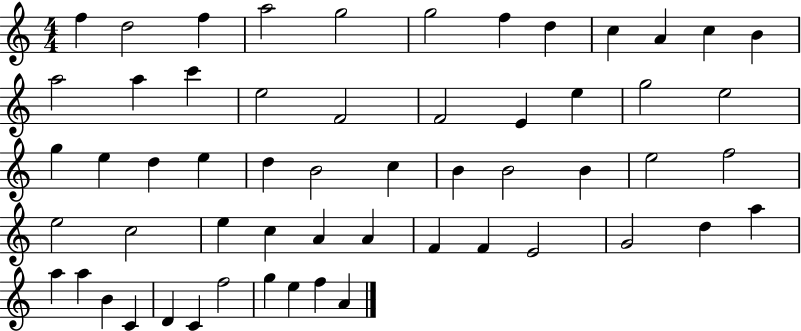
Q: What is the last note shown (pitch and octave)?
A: A4